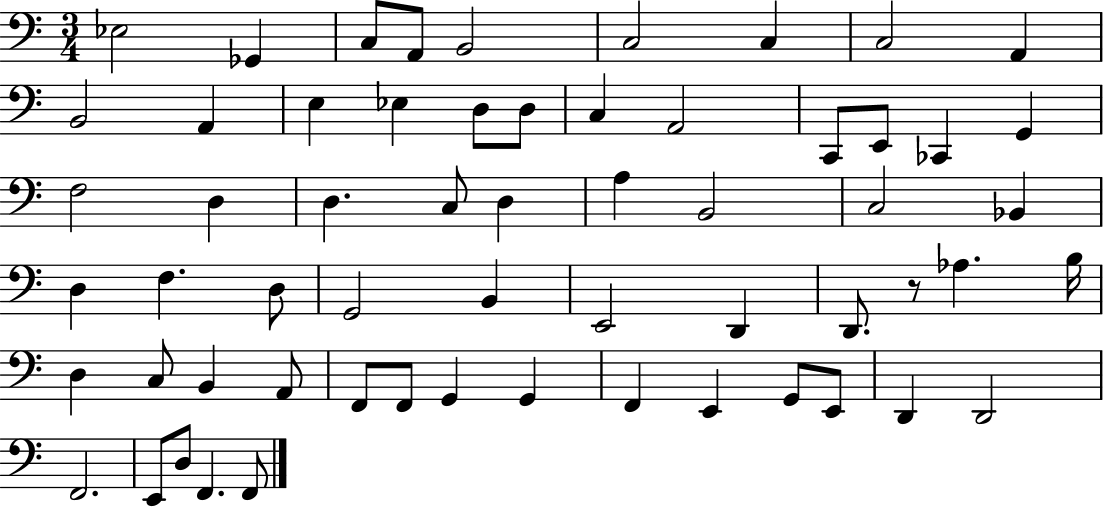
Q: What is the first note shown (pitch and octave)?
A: Eb3